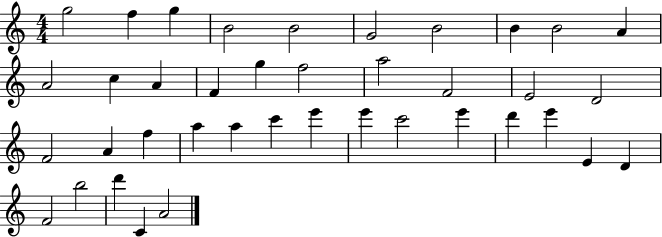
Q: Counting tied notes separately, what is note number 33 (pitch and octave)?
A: E4